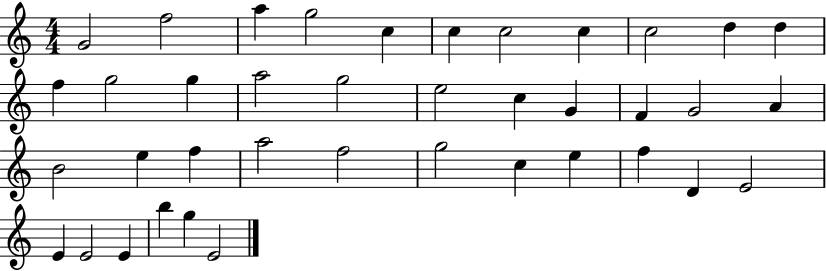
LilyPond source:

{
  \clef treble
  \numericTimeSignature
  \time 4/4
  \key c \major
  g'2 f''2 | a''4 g''2 c''4 | c''4 c''2 c''4 | c''2 d''4 d''4 | \break f''4 g''2 g''4 | a''2 g''2 | e''2 c''4 g'4 | f'4 g'2 a'4 | \break b'2 e''4 f''4 | a''2 f''2 | g''2 c''4 e''4 | f''4 d'4 e'2 | \break e'4 e'2 e'4 | b''4 g''4 e'2 | \bar "|."
}